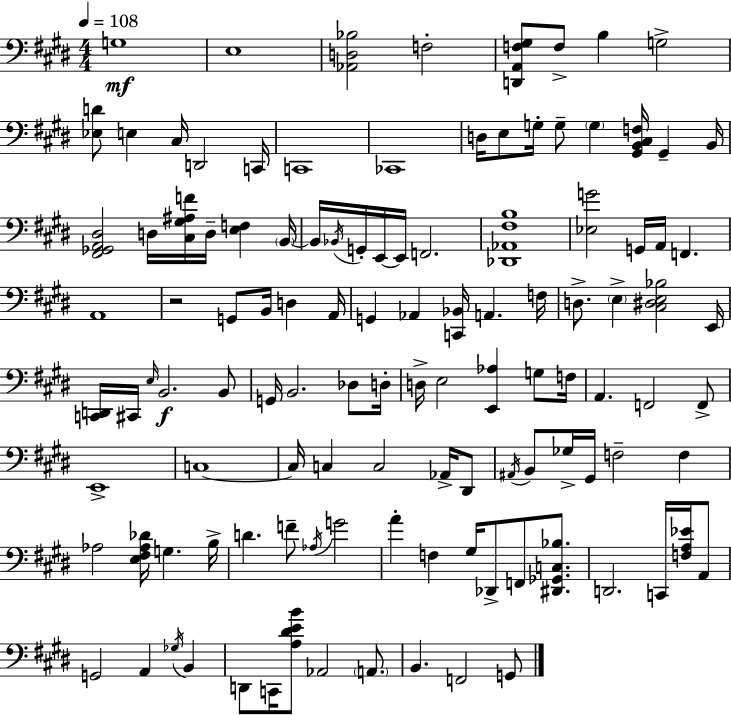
G3/w E3/w [Ab2,D3,Bb3]/h F3/h [D2,A2,F3,G#3]/e F3/e B3/q G3/h [Eb3,D4]/e E3/q C#3/s D2/h C2/s C2/w Cb2/w D3/s E3/e G3/s G3/e G3/q [G#2,B2,C#3,F3]/s G#2/q B2/s [F#2,Gb2,A2,D#3]/h D3/s [C#3,G#3,A#3,F4]/s D3/s [E3,F3]/q B2/s B2/s {Bb2/s} G2/s E2/s E2/s F2/h. [Db2,Ab2,F#3,B3]/w [Eb3,G4]/h G2/s A2/s F2/q. A2/w R/h G2/e B2/s D3/q A2/s G2/q Ab2/q [C2,Bb2]/s A2/q. F3/s D3/e. E3/q [C#3,D#3,E3,Bb3]/h E2/s [C2,D2]/s C#2/s {E3/s} B2/h. B2/e G2/s B2/h. Db3/e D3/s D3/s E3/h [E2,Ab3]/q G3/e F3/s A2/q. F2/h F2/e E2/w C3/w C3/s C3/q C3/h Ab2/s D#2/e {A#2/s} B2/e Gb3/s G#2/s F3/h F3/q Ab3/h [E3,F#3,Ab3,Db4]/s G3/q. B3/s D4/q. F4/e {Ab3/s} G4/h A4/q F3/q G#3/s Db2/e F2/e [D#2,Gb2,C3,Bb3]/e. D2/h. C2/s [F3,A3,Eb4]/s A2/e G2/h A2/q {Gb3/s} B2/q D2/e C2/s [A3,D#4,E4,B4]/e Ab2/h A2/e. B2/q. F2/h G2/e